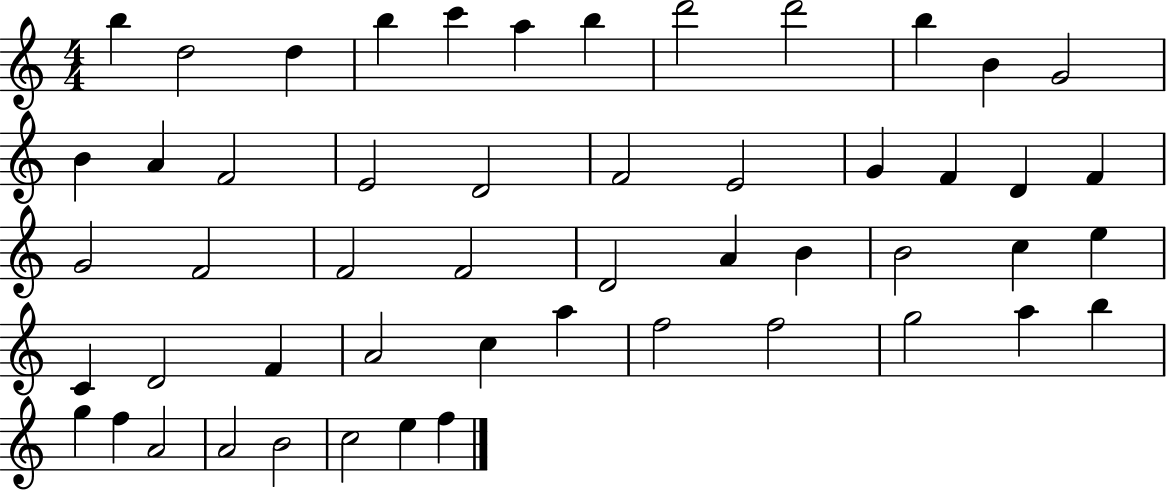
X:1
T:
M:4/4
L:1/8
K:C
b2 d4 d2 | b2 c'2 a2 b2 | d'4 d'4 | b2 B2 G4 |
B2 A2 F4 | E4 D4 | F4 E4 | G2 F2 D2 F2 |
G4 F4 | F4 F4 | D4 A2 B2 | B4 c2 e2 |
C2 D4 F2 | A4 c2 a2 | f4 f4 | g4 a2 b2 |
g2 f2 A4 | A4 B4 | c4 e2 f2 |]